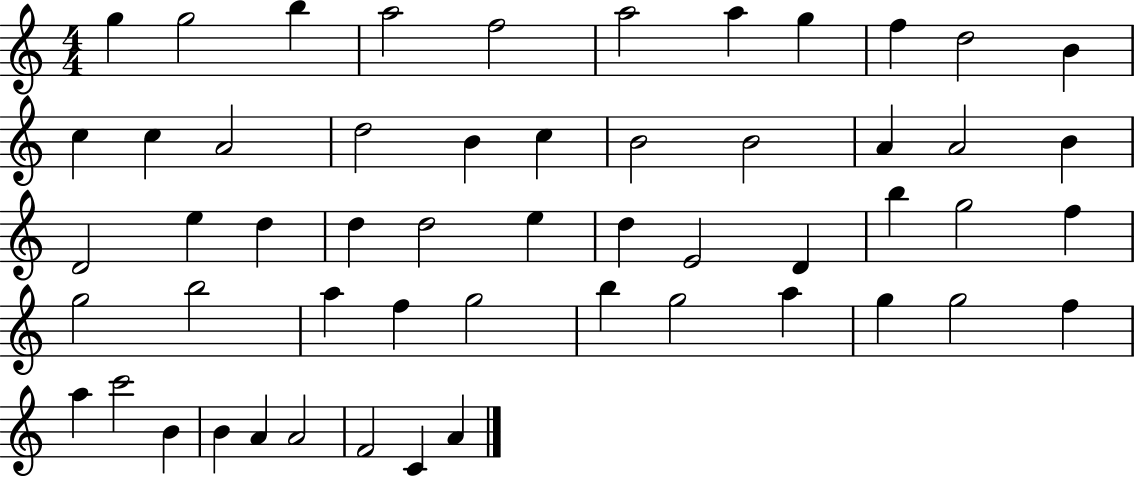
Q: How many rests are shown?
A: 0